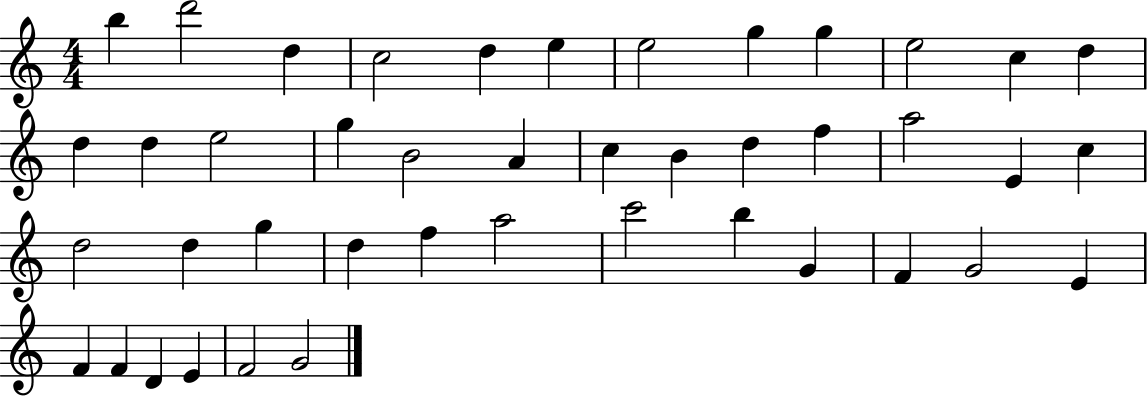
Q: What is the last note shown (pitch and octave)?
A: G4